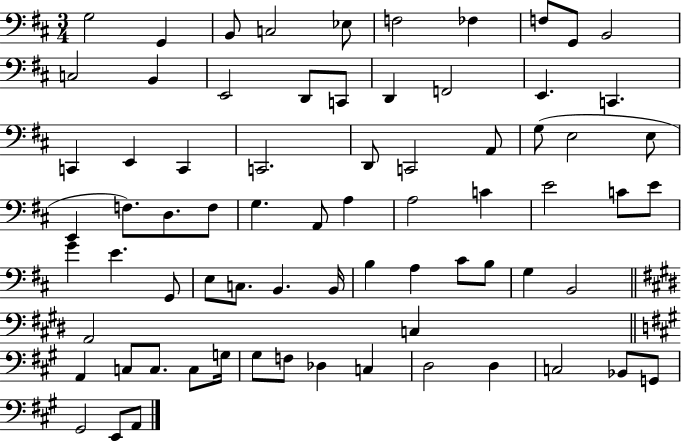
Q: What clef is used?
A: bass